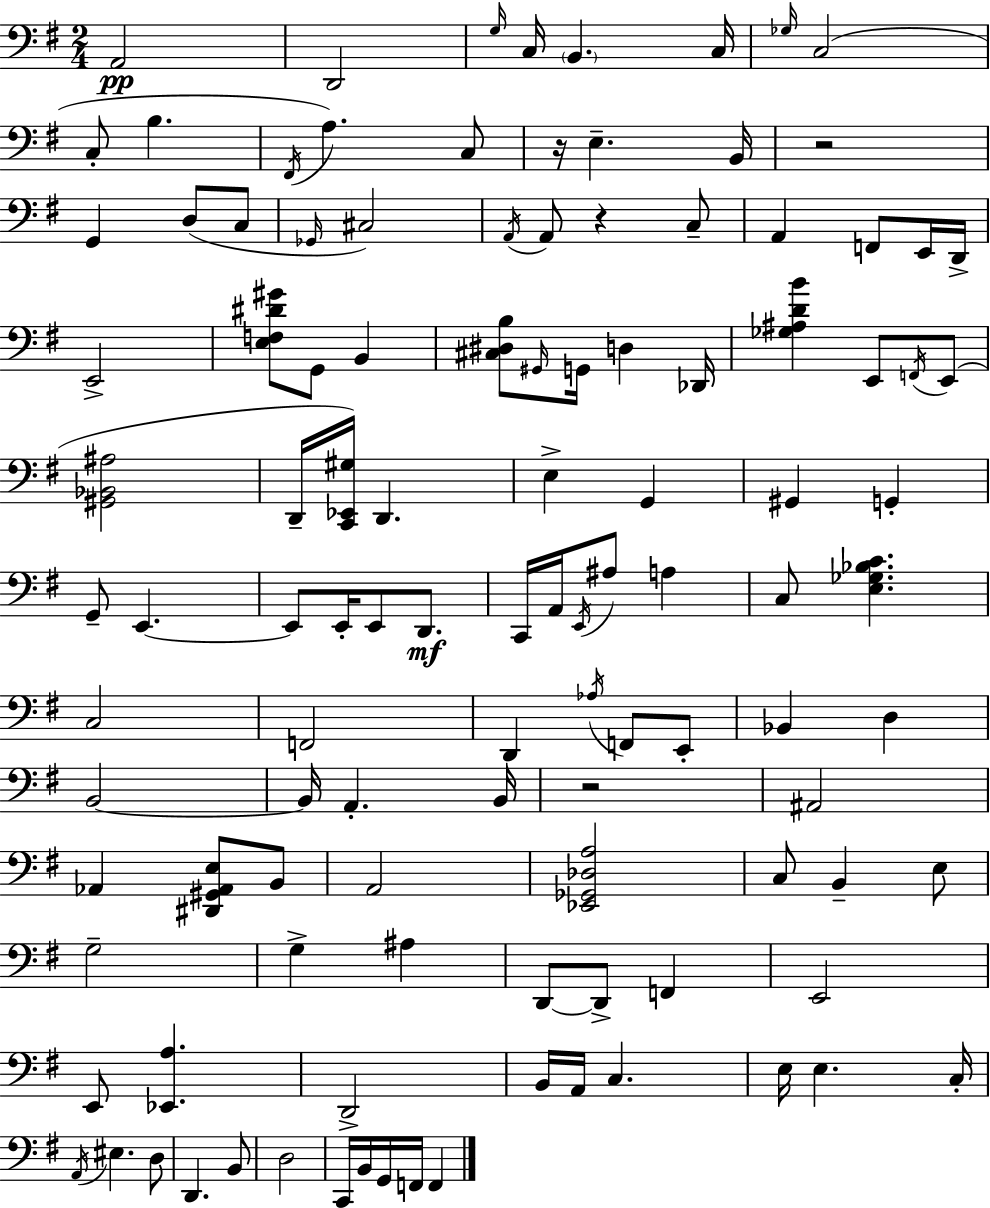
{
  \clef bass
  \numericTimeSignature
  \time 2/4
  \key e \minor
  a,2\pp | d,2 | \grace { g16 } c16 \parenthesize b,4. c16 | \grace { ges16 }( c2 | \break c8-. b4. | \acciaccatura { fis,16 } a4.) c8 | r16 e4.-- b,16 | r2 | \break g,4 d8( c8 | \grace { ges,16 }) cis2 | \acciaccatura { a,16 } a,8 r4 c8-- | a,4 f,8 e,16 d,16-> | \break e,2-> | <e f dis' gis'>8 g,8 b,4 | <cis dis b>8 \grace { gis,16 } g,16 d4 des,16 | <ges ais d' b'>4 e,8 \acciaccatura { f,16 } e,8( | \break <gis, bes, ais>2 | d,16-- <c, ees, gis>16) d,4. | e4-> g,4 | gis,4 g,4-. | \break g,8-- e,4.~ | e,8 e,16-. e,8 d,8.\mf | c,16 a,16 \acciaccatura { e,16 } ais8 a4 | c8 <e ges bes c'>4. | \break c2 | f,2 | d,4 \acciaccatura { aes16 } f,8 e,8-. | bes,4 d4 | \break b,2~ | b,16 a,4.-. b,16 | r2 | ais,2 | \break aes,4 <dis, gis, aes, e>8 b,8 | a,2 | <ees, ges, des a>2 | c8 b,4-- e8 | \break g2-- | g4-> ais4 | d,8~ d,8-> f,4 | e,2 | \break e,8 <ees, a>4. | d,2-> | b,16 a,16 c4. | e16 e4. c16-. | \break \acciaccatura { a,16 } eis4. d8 | d,4. b,8 | d2 | c,16 b,16 g,16 f,16 f,4 | \break \bar "|."
}